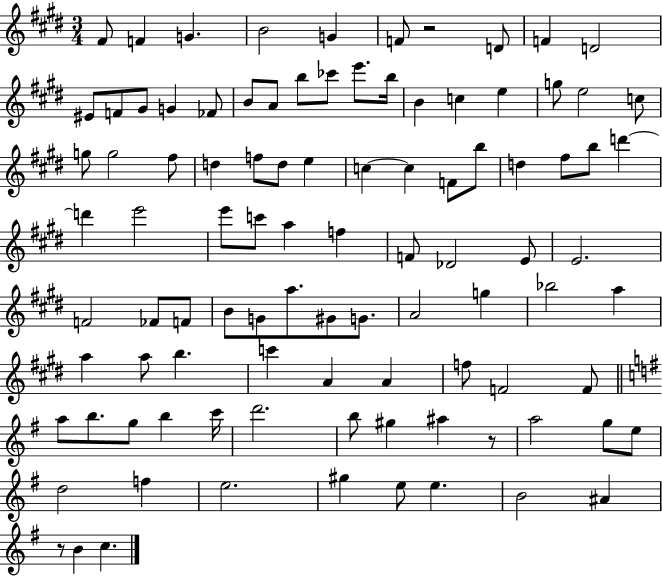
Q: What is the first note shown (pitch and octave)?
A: F#4